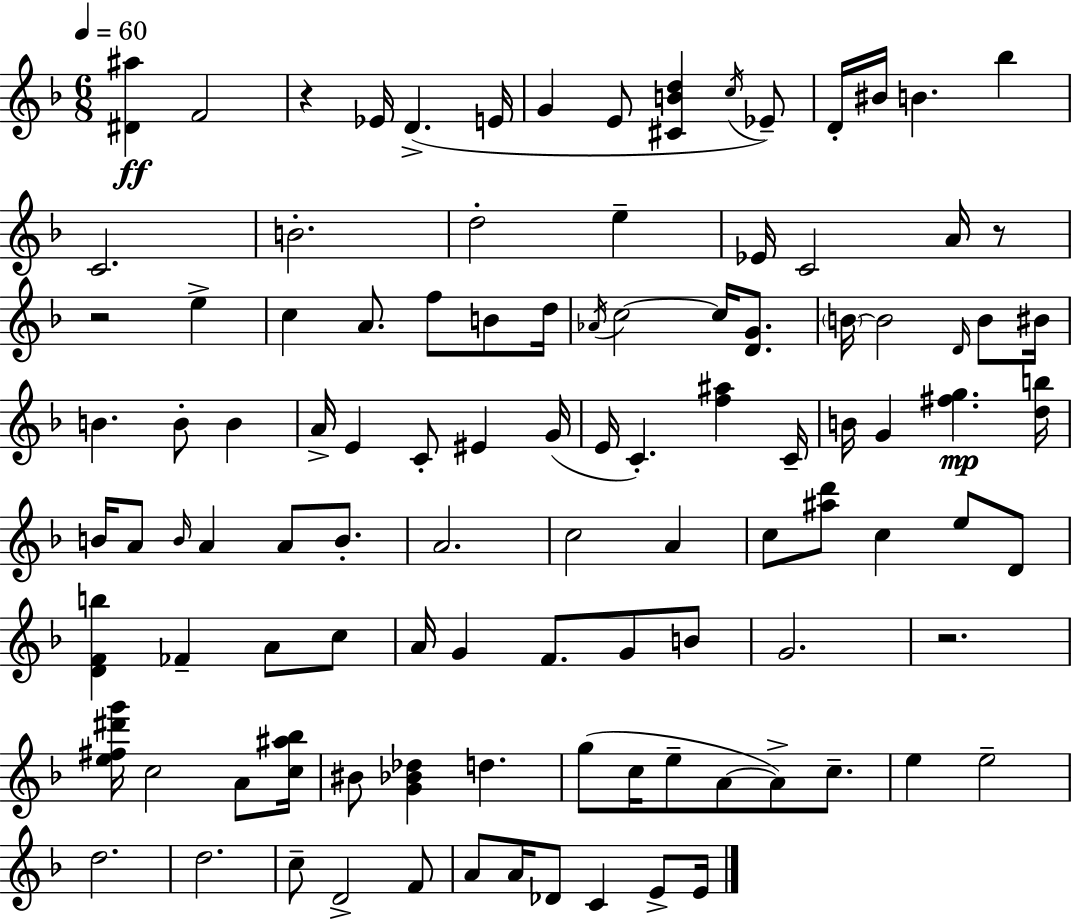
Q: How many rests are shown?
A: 4